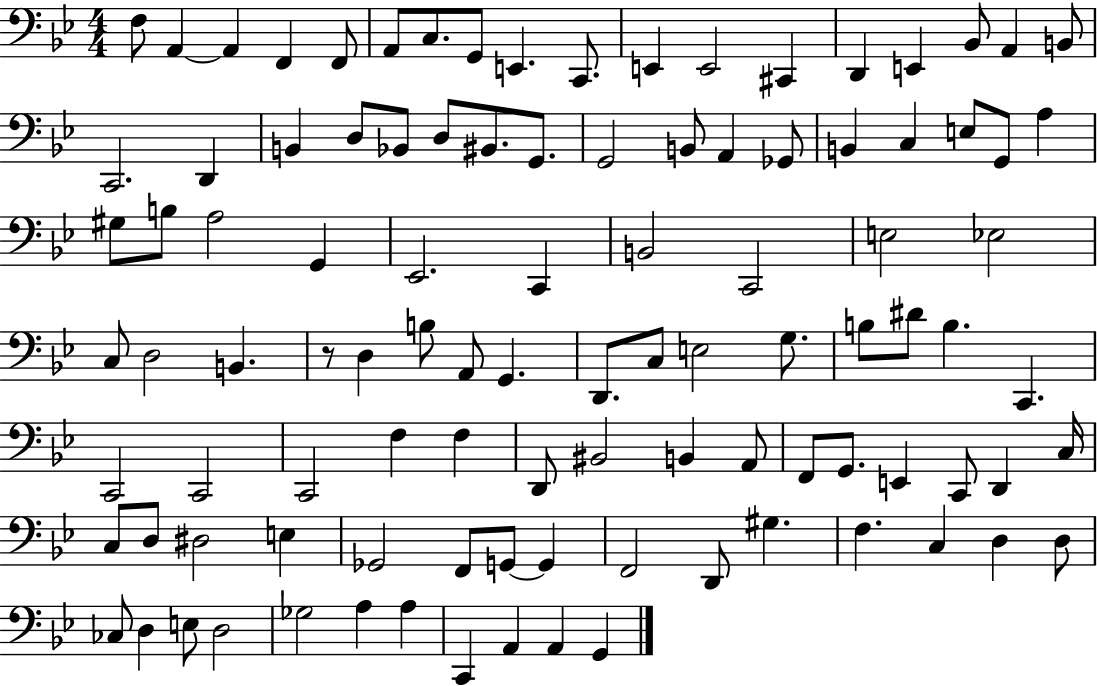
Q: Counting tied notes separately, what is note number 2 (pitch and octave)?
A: A2